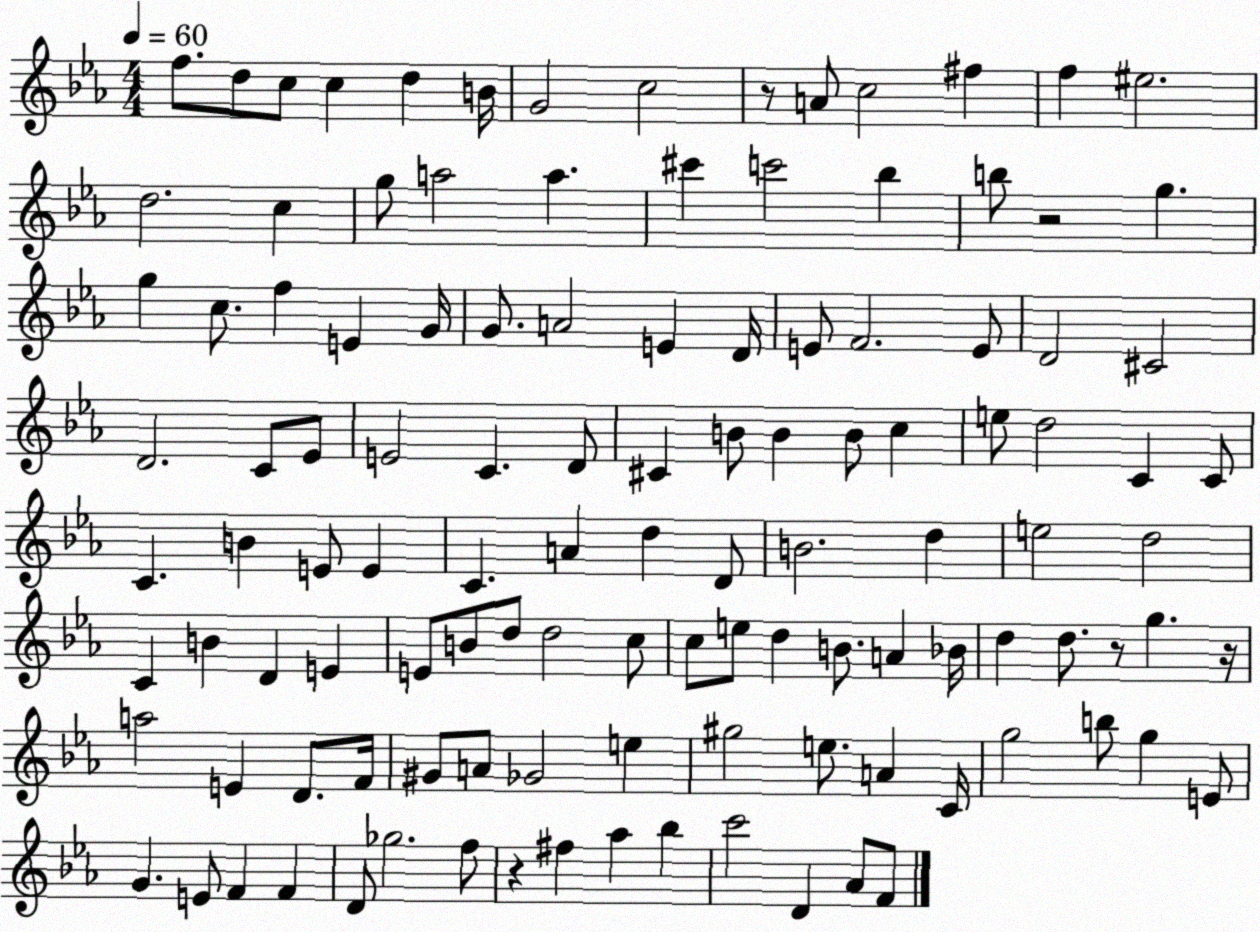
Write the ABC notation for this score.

X:1
T:
M:4/4
L:1/8
Q:1/4=60
K:Eb
f3/2 d c c2 d2 =B/2 | G4 c4 | z =A c4 ^f2 | f2 ^e6 |
d6 c2 | g =a4 =a3 | ^c'2 =c'4 b2 | =b z4 g3 |
g2 c3/2 f2 =E2 G/2 | G3/2 =A4 =E2 D/2 | =E F6 =E | D4 ^C4 |
D6 C E | =E4 C3 D | ^C2 =B =B2 =B =c2 | =e d4 C2 C |
C3 =B2 =E =E2 | C3 =A2 d2 D | =B6 d2 | =e4 d4 |
C2 =B2 D2 =E2 | =E =B d d4 c | c =e d2 =B3/2 =A2 _B/2 | d2 d3/2 z g3 z/2 |
=a4 =E2 D3/2 F/2 | ^G =A _G4 =e2 | ^g4 =e3/2 =A2 C/2 | g4 =b g2 =E |
G3 =E F2 F2 | D _g6 f | z2 ^f2 a2 b2 | c'4 D2 A F |]